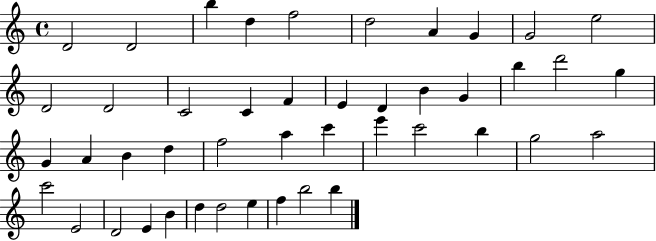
D4/h D4/h B5/q D5/q F5/h D5/h A4/q G4/q G4/h E5/h D4/h D4/h C4/h C4/q F4/q E4/q D4/q B4/q G4/q B5/q D6/h G5/q G4/q A4/q B4/q D5/q F5/h A5/q C6/q E6/q C6/h B5/q G5/h A5/h C6/h E4/h D4/h E4/q B4/q D5/q D5/h E5/q F5/q B5/h B5/q